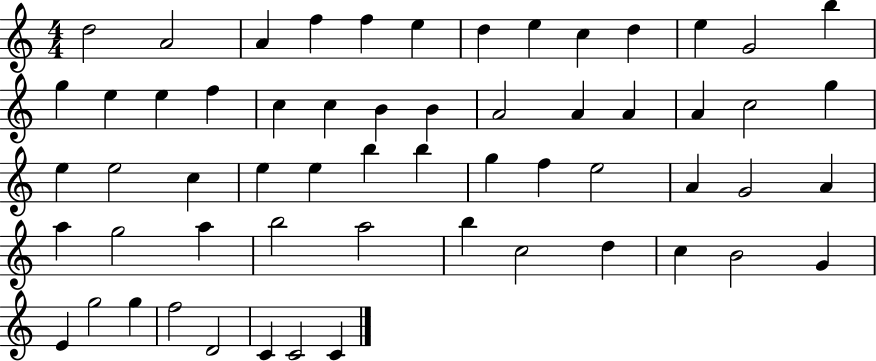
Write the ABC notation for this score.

X:1
T:
M:4/4
L:1/8
K:C
d4 A4 | A2 f2 f2 e2 | d2 e2 c2 d2 | e2 G4 b2 |
g2 e2 e2 f2 | c2 c2 B2 B2 | A4 A2 A2 | A2 c4 g2 |
e2 e4 c2 | e2 e2 b2 b2 | g2 f2 e4 | A2 G4 A2 |
a2 g4 a2 | b4 a4 | b2 c4 d2 | c2 B4 G2 |
E2 g4 g2 | f4 D4 | C2 C4 C2 |]